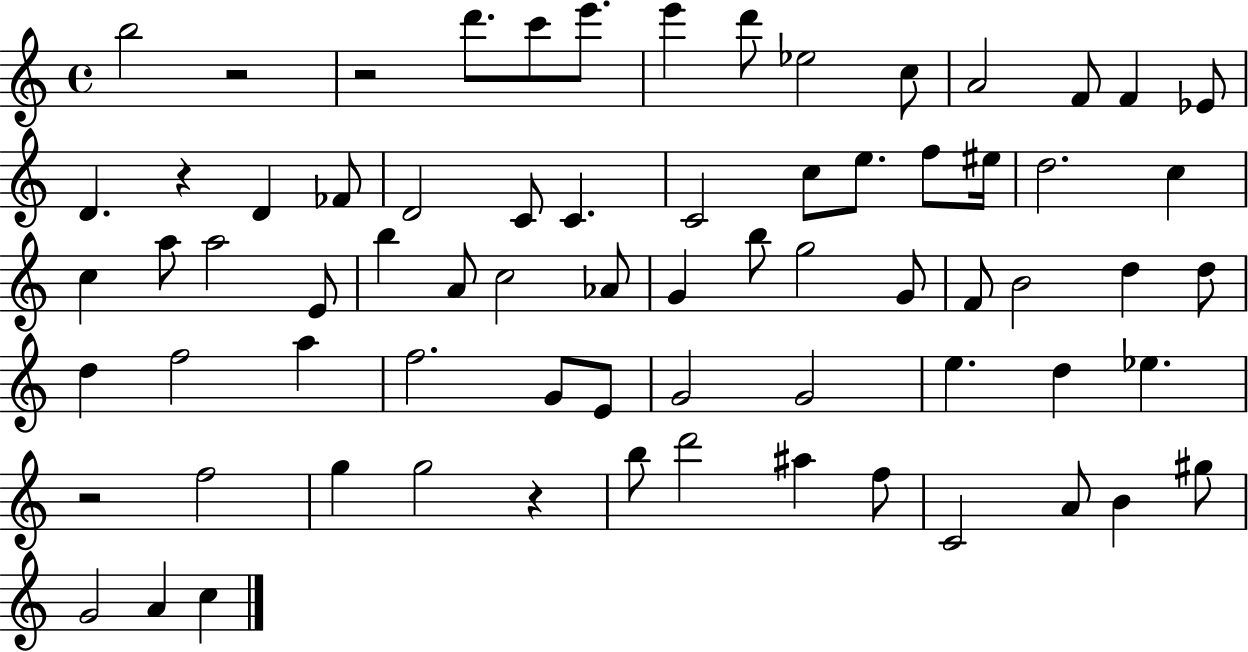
X:1
T:
M:C
L:1/8
K:C
b4 z4 | z4 d'3/2 c' e'3/2 | e'2 d' _e4 c | A4 F F2 _E |
D3 z2 D2 _F | D4 C C3 | C4 c e3/2 f ^e/2 | d6 c2 |
c2 a a4 E | b2 A c4 _A | G2 b g4 G | F B4 d2 d |
d2 f4 a2 | f6 G E | G4 G4 | e3 d2 _e3 |
z4 f4 | g2 g4 z2 | b d'4 ^a2 f | C4 A B2 ^g |
G4 A2 c2 |]